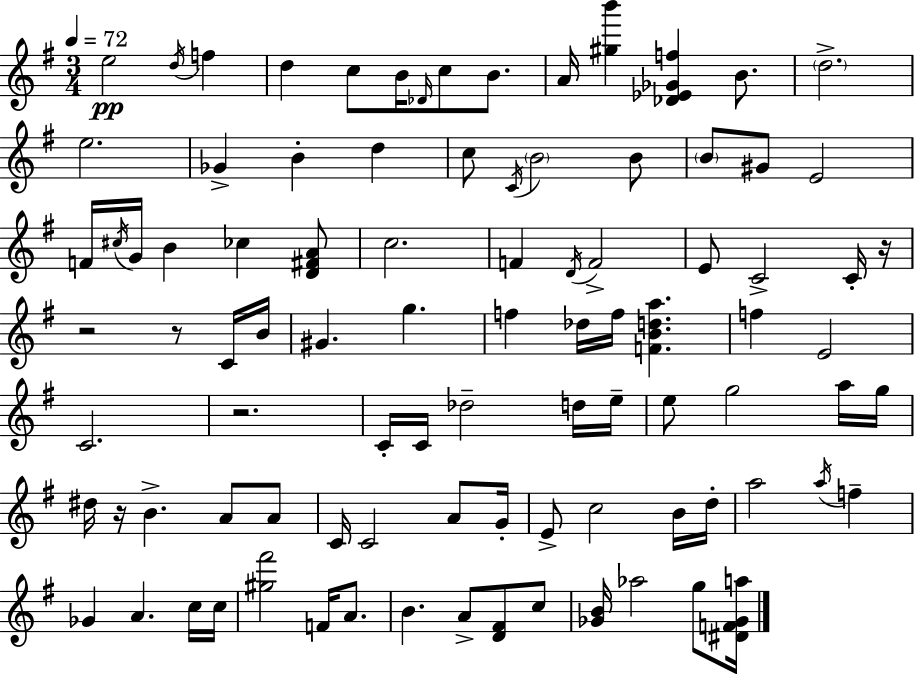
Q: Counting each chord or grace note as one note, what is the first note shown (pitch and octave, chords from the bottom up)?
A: E5